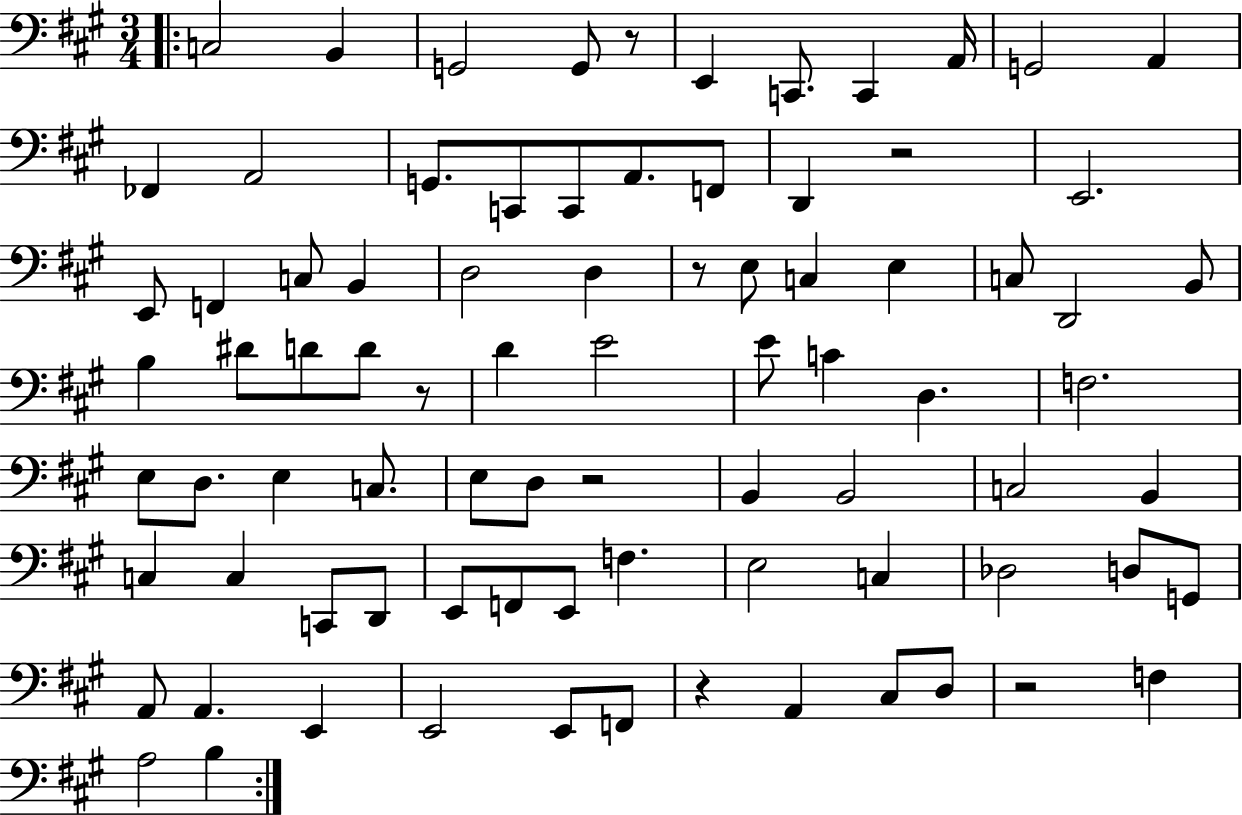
X:1
T:
M:3/4
L:1/8
K:A clef=bass
|: =C,4 B,,2 | =G,,4 =G,, z | E,,2 =C,,3/2 =C,,2 A,,/2 | =G,,4 A,,2 |
_F,,2 A,,4 | =G,,3/2 =C,, =C,, A,,3/2 =F,, | D,,2 z4 | E,,6 |
E,, =F,,2 =C, B,,2 | D,4 D,2 | z E, =C,2 E,2 | =C, D,,4 B,, |
B,2 ^D =D =D z | D2 E4 | E =C2 D,3 | =F,6 |
E, D,3/2 E,2 =C,3/2 | E, D, z4 | B,,2 B,,4 | =C,4 B,,2 |
=C,2 =C,2 =C,, D,, | E,, =F,, E,, =F,3 | E,4 =C,2 | _D,4 =D, =G,, |
A,, A,,3 E,,2 | E,,4 E,, =F,, | z2 A,,2 C, D, | z4 =F,2 |
A,4 B,2 :|